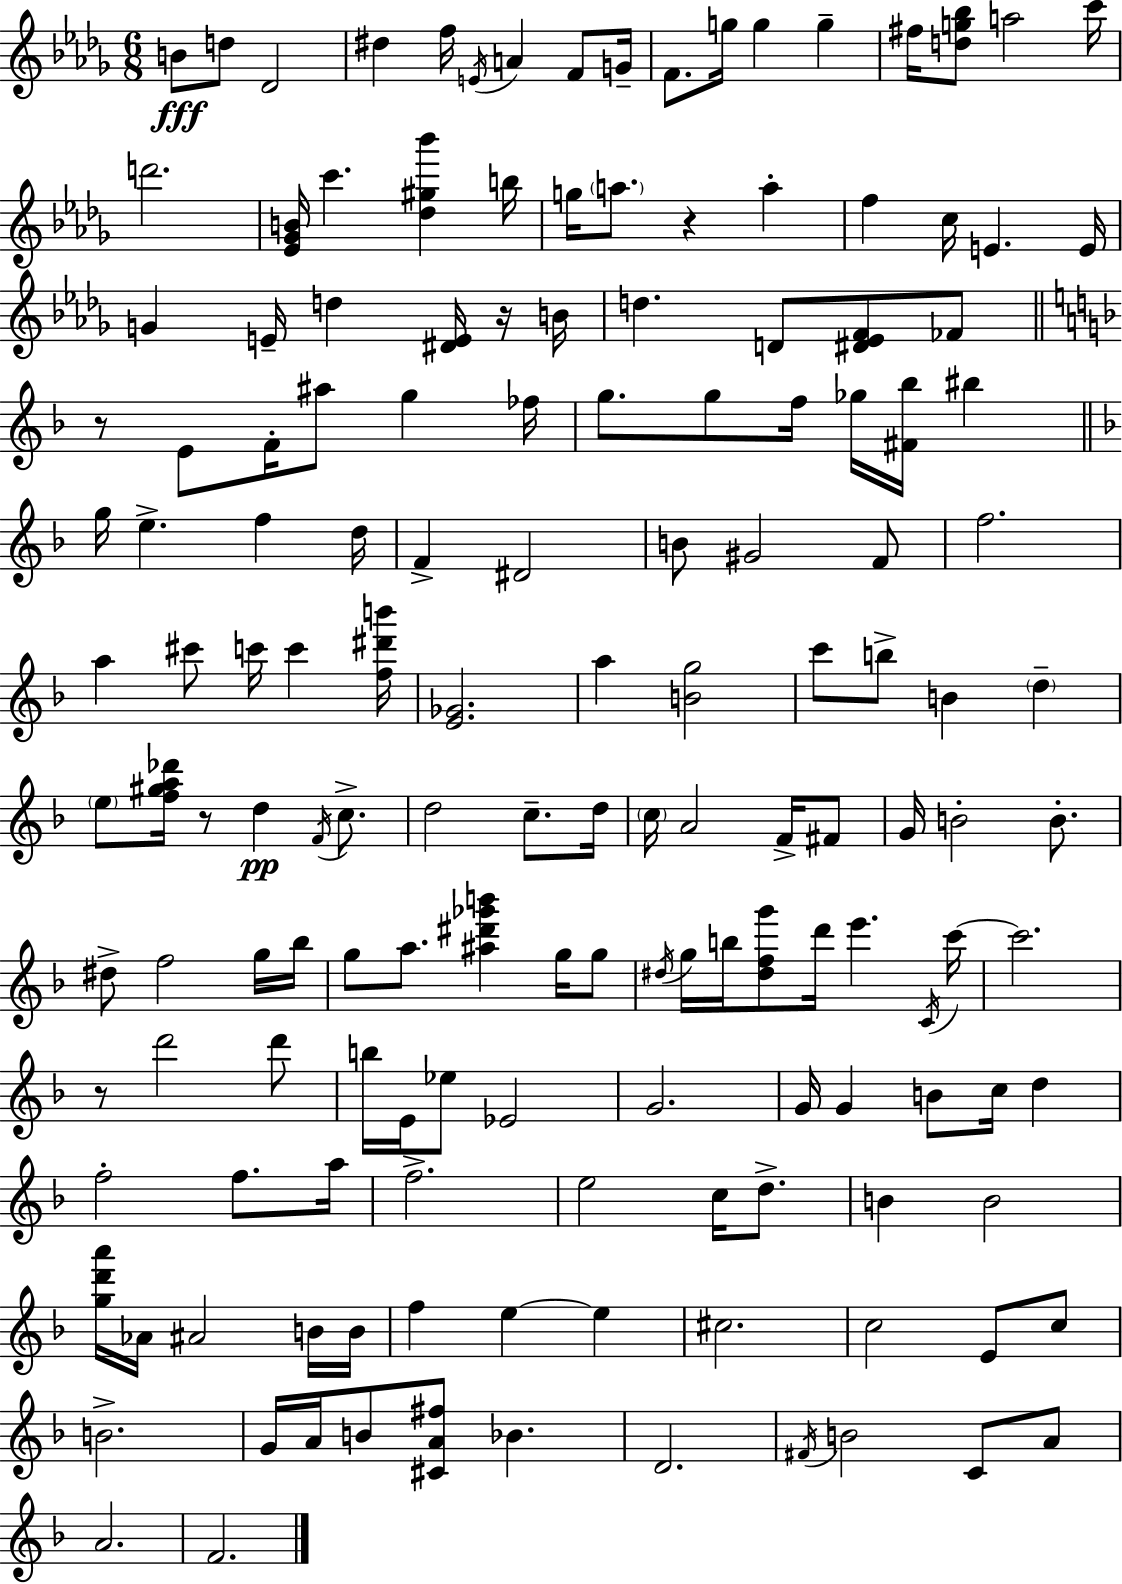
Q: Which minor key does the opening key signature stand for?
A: Bb minor